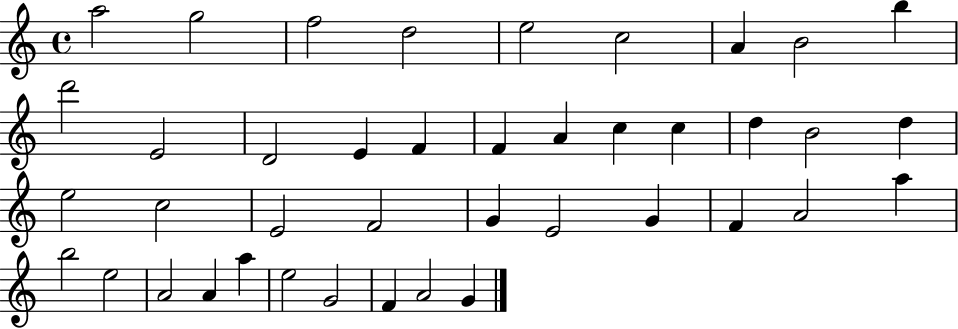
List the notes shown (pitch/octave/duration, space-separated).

A5/h G5/h F5/h D5/h E5/h C5/h A4/q B4/h B5/q D6/h E4/h D4/h E4/q F4/q F4/q A4/q C5/q C5/q D5/q B4/h D5/q E5/h C5/h E4/h F4/h G4/q E4/h G4/q F4/q A4/h A5/q B5/h E5/h A4/h A4/q A5/q E5/h G4/h F4/q A4/h G4/q